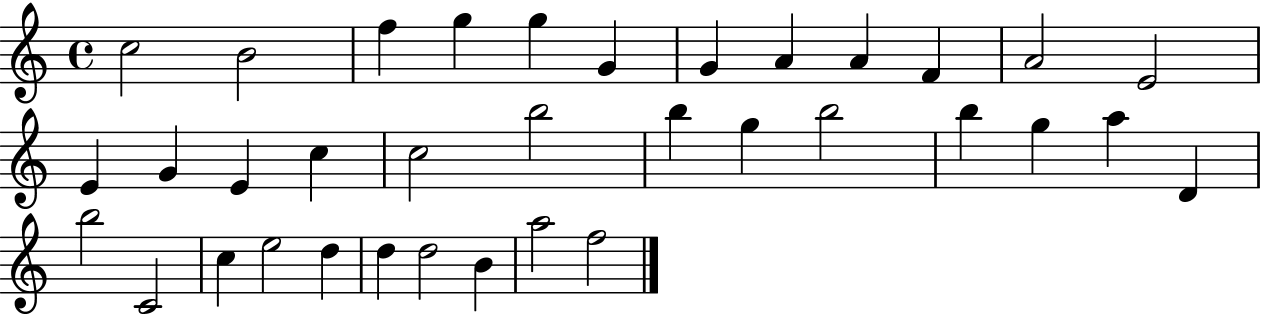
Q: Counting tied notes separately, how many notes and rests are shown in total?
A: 35